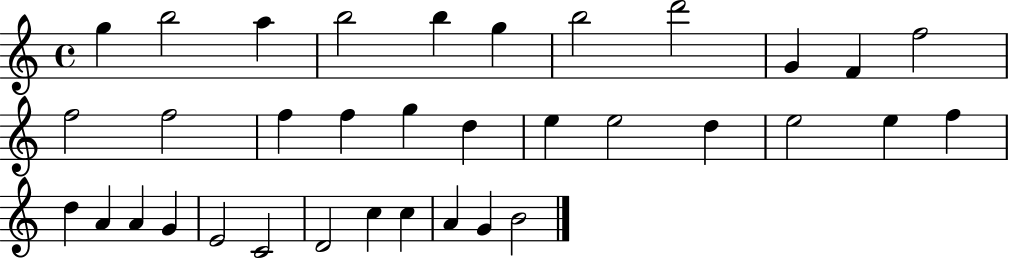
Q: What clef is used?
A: treble